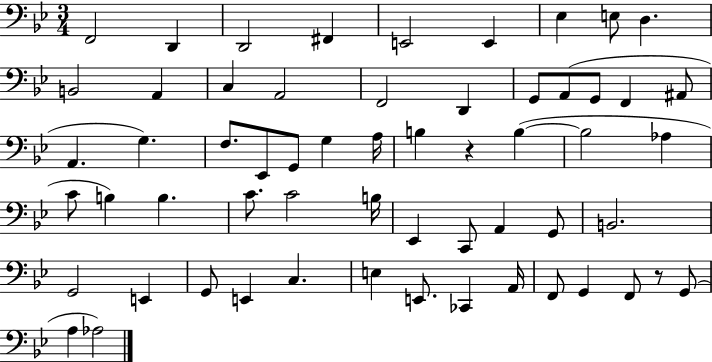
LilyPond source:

{
  \clef bass
  \numericTimeSignature
  \time 3/4
  \key bes \major
  f,2 d,4 | d,2 fis,4 | e,2 e,4 | ees4 e8 d4. | \break b,2 a,4 | c4 a,2 | f,2 d,4 | g,8 a,8( g,8 f,4 ais,8 | \break a,4. g4.) | f8. ees,8 g,8 g4 a16 | b4 r4 b4~( | b2 aes4 | \break c'8 b4) b4. | c'8. c'2 b16 | ees,4 c,8 a,4 g,8 | b,2. | \break g,2 e,4 | g,8 e,4 c4. | e4 e,8. ces,4 a,16 | f,8 g,4 f,8 r8 g,8( | \break a4 aes2) | \bar "|."
}